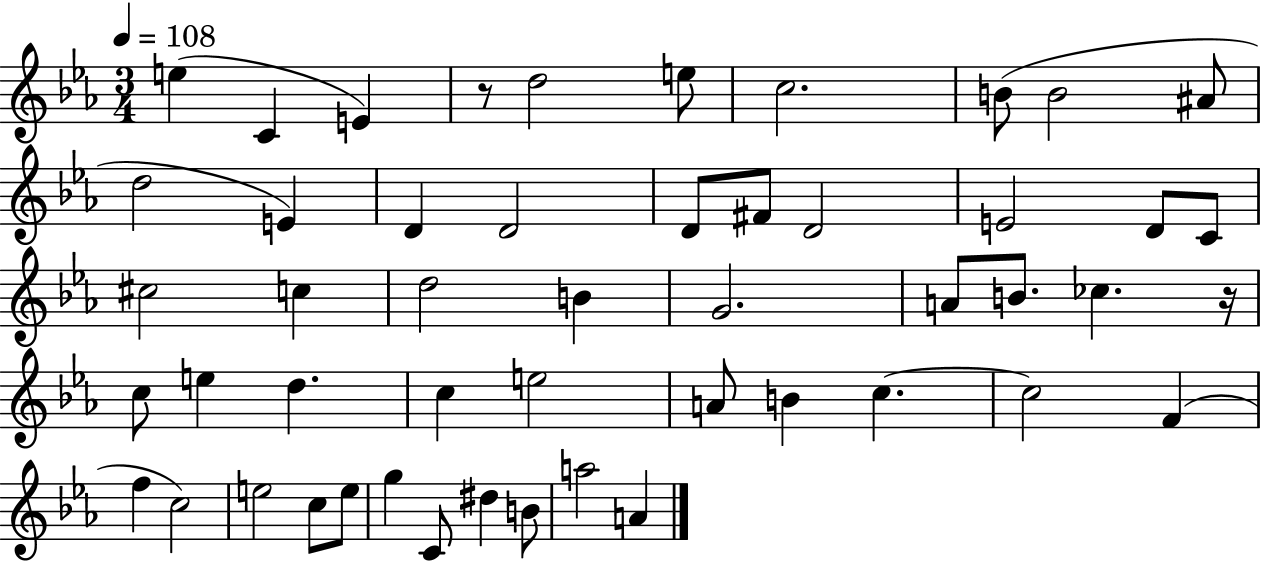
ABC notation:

X:1
T:
M:3/4
L:1/8
Q:1/4=108
K:Eb
(=e2 C2 =E2) | z d4 =e | c6 | (=B =B4 ^A |
d4 =E2) | D2 D4 | D ^F D4 | =E4 D C |
^c4 =c2 | d4 =B2 | G6 | =A =B3/2 _c3 z/2 |
c =e2 d3 | c2 =e4 | =A =B2 c3- | c4 (F2 |
f2 c4) | =e4 c =e | g2 C ^d2 =B | =a4 =A2 |]